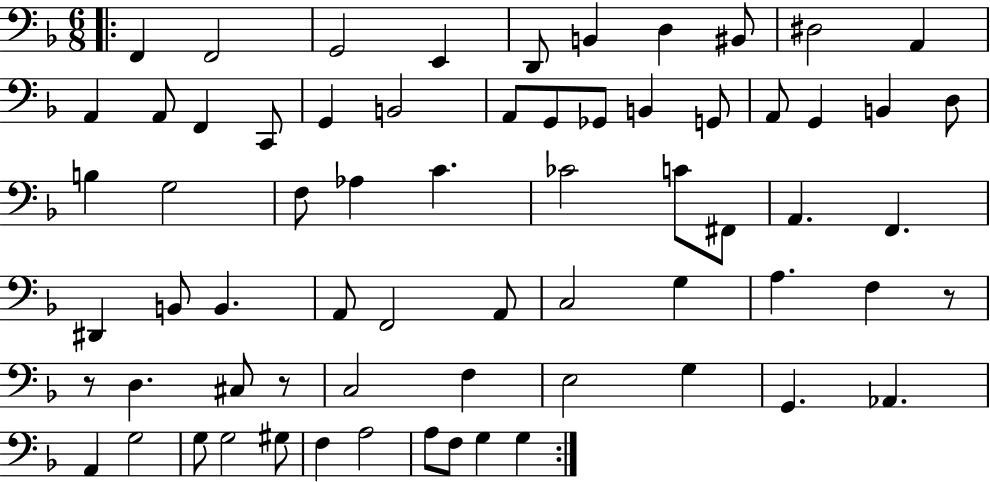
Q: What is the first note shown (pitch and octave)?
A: F2